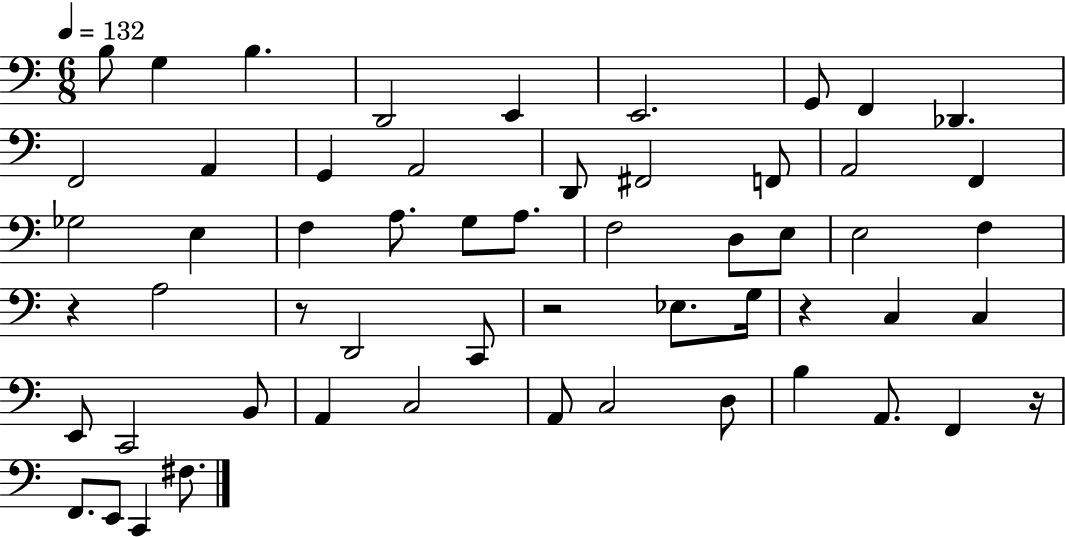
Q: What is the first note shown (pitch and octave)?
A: B3